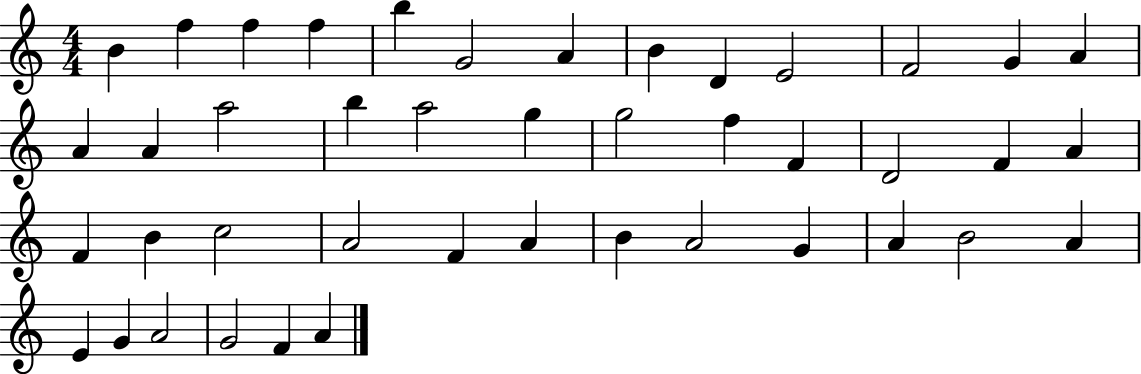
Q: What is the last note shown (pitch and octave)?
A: A4